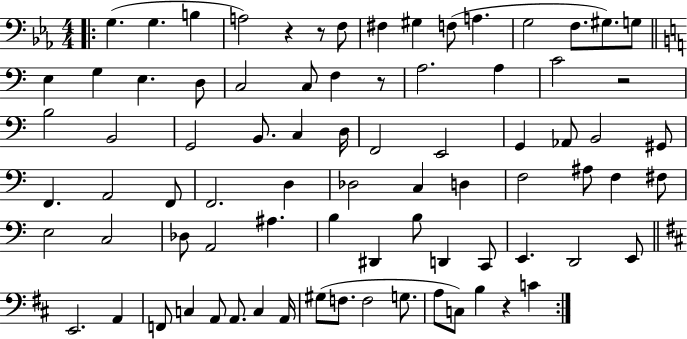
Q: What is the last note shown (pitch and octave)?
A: C4